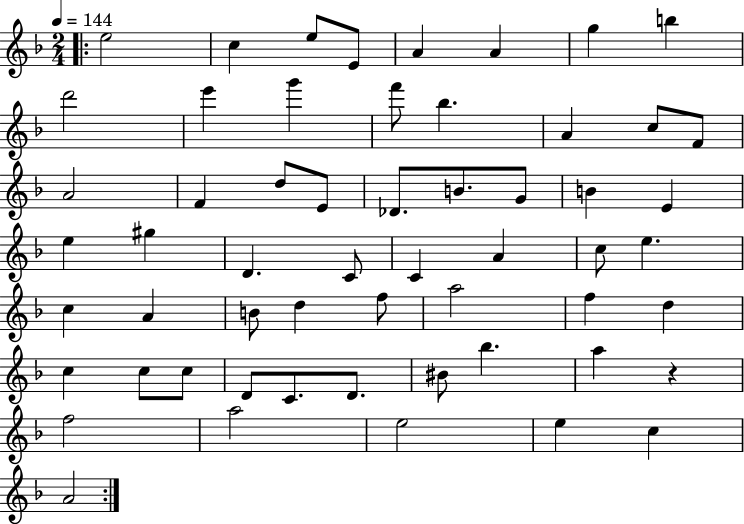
{
  \clef treble
  \numericTimeSignature
  \time 2/4
  \key f \major
  \tempo 4 = 144
  \repeat volta 2 { \bar ".|:" e''2 | c''4 e''8 e'8 | a'4 a'4 | g''4 b''4 | \break d'''2 | e'''4 g'''4 | f'''8 bes''4. | a'4 c''8 f'8 | \break a'2 | f'4 d''8 e'8 | des'8. b'8. g'8 | b'4 e'4 | \break e''4 gis''4 | d'4. c'8 | c'4 a'4 | c''8 e''4. | \break c''4 a'4 | b'8 d''4 f''8 | a''2 | f''4 d''4 | \break c''4 c''8 c''8 | d'8 c'8. d'8. | bis'8 bes''4. | a''4 r4 | \break f''2 | a''2 | e''2 | e''4 c''4 | \break a'2 | }
}